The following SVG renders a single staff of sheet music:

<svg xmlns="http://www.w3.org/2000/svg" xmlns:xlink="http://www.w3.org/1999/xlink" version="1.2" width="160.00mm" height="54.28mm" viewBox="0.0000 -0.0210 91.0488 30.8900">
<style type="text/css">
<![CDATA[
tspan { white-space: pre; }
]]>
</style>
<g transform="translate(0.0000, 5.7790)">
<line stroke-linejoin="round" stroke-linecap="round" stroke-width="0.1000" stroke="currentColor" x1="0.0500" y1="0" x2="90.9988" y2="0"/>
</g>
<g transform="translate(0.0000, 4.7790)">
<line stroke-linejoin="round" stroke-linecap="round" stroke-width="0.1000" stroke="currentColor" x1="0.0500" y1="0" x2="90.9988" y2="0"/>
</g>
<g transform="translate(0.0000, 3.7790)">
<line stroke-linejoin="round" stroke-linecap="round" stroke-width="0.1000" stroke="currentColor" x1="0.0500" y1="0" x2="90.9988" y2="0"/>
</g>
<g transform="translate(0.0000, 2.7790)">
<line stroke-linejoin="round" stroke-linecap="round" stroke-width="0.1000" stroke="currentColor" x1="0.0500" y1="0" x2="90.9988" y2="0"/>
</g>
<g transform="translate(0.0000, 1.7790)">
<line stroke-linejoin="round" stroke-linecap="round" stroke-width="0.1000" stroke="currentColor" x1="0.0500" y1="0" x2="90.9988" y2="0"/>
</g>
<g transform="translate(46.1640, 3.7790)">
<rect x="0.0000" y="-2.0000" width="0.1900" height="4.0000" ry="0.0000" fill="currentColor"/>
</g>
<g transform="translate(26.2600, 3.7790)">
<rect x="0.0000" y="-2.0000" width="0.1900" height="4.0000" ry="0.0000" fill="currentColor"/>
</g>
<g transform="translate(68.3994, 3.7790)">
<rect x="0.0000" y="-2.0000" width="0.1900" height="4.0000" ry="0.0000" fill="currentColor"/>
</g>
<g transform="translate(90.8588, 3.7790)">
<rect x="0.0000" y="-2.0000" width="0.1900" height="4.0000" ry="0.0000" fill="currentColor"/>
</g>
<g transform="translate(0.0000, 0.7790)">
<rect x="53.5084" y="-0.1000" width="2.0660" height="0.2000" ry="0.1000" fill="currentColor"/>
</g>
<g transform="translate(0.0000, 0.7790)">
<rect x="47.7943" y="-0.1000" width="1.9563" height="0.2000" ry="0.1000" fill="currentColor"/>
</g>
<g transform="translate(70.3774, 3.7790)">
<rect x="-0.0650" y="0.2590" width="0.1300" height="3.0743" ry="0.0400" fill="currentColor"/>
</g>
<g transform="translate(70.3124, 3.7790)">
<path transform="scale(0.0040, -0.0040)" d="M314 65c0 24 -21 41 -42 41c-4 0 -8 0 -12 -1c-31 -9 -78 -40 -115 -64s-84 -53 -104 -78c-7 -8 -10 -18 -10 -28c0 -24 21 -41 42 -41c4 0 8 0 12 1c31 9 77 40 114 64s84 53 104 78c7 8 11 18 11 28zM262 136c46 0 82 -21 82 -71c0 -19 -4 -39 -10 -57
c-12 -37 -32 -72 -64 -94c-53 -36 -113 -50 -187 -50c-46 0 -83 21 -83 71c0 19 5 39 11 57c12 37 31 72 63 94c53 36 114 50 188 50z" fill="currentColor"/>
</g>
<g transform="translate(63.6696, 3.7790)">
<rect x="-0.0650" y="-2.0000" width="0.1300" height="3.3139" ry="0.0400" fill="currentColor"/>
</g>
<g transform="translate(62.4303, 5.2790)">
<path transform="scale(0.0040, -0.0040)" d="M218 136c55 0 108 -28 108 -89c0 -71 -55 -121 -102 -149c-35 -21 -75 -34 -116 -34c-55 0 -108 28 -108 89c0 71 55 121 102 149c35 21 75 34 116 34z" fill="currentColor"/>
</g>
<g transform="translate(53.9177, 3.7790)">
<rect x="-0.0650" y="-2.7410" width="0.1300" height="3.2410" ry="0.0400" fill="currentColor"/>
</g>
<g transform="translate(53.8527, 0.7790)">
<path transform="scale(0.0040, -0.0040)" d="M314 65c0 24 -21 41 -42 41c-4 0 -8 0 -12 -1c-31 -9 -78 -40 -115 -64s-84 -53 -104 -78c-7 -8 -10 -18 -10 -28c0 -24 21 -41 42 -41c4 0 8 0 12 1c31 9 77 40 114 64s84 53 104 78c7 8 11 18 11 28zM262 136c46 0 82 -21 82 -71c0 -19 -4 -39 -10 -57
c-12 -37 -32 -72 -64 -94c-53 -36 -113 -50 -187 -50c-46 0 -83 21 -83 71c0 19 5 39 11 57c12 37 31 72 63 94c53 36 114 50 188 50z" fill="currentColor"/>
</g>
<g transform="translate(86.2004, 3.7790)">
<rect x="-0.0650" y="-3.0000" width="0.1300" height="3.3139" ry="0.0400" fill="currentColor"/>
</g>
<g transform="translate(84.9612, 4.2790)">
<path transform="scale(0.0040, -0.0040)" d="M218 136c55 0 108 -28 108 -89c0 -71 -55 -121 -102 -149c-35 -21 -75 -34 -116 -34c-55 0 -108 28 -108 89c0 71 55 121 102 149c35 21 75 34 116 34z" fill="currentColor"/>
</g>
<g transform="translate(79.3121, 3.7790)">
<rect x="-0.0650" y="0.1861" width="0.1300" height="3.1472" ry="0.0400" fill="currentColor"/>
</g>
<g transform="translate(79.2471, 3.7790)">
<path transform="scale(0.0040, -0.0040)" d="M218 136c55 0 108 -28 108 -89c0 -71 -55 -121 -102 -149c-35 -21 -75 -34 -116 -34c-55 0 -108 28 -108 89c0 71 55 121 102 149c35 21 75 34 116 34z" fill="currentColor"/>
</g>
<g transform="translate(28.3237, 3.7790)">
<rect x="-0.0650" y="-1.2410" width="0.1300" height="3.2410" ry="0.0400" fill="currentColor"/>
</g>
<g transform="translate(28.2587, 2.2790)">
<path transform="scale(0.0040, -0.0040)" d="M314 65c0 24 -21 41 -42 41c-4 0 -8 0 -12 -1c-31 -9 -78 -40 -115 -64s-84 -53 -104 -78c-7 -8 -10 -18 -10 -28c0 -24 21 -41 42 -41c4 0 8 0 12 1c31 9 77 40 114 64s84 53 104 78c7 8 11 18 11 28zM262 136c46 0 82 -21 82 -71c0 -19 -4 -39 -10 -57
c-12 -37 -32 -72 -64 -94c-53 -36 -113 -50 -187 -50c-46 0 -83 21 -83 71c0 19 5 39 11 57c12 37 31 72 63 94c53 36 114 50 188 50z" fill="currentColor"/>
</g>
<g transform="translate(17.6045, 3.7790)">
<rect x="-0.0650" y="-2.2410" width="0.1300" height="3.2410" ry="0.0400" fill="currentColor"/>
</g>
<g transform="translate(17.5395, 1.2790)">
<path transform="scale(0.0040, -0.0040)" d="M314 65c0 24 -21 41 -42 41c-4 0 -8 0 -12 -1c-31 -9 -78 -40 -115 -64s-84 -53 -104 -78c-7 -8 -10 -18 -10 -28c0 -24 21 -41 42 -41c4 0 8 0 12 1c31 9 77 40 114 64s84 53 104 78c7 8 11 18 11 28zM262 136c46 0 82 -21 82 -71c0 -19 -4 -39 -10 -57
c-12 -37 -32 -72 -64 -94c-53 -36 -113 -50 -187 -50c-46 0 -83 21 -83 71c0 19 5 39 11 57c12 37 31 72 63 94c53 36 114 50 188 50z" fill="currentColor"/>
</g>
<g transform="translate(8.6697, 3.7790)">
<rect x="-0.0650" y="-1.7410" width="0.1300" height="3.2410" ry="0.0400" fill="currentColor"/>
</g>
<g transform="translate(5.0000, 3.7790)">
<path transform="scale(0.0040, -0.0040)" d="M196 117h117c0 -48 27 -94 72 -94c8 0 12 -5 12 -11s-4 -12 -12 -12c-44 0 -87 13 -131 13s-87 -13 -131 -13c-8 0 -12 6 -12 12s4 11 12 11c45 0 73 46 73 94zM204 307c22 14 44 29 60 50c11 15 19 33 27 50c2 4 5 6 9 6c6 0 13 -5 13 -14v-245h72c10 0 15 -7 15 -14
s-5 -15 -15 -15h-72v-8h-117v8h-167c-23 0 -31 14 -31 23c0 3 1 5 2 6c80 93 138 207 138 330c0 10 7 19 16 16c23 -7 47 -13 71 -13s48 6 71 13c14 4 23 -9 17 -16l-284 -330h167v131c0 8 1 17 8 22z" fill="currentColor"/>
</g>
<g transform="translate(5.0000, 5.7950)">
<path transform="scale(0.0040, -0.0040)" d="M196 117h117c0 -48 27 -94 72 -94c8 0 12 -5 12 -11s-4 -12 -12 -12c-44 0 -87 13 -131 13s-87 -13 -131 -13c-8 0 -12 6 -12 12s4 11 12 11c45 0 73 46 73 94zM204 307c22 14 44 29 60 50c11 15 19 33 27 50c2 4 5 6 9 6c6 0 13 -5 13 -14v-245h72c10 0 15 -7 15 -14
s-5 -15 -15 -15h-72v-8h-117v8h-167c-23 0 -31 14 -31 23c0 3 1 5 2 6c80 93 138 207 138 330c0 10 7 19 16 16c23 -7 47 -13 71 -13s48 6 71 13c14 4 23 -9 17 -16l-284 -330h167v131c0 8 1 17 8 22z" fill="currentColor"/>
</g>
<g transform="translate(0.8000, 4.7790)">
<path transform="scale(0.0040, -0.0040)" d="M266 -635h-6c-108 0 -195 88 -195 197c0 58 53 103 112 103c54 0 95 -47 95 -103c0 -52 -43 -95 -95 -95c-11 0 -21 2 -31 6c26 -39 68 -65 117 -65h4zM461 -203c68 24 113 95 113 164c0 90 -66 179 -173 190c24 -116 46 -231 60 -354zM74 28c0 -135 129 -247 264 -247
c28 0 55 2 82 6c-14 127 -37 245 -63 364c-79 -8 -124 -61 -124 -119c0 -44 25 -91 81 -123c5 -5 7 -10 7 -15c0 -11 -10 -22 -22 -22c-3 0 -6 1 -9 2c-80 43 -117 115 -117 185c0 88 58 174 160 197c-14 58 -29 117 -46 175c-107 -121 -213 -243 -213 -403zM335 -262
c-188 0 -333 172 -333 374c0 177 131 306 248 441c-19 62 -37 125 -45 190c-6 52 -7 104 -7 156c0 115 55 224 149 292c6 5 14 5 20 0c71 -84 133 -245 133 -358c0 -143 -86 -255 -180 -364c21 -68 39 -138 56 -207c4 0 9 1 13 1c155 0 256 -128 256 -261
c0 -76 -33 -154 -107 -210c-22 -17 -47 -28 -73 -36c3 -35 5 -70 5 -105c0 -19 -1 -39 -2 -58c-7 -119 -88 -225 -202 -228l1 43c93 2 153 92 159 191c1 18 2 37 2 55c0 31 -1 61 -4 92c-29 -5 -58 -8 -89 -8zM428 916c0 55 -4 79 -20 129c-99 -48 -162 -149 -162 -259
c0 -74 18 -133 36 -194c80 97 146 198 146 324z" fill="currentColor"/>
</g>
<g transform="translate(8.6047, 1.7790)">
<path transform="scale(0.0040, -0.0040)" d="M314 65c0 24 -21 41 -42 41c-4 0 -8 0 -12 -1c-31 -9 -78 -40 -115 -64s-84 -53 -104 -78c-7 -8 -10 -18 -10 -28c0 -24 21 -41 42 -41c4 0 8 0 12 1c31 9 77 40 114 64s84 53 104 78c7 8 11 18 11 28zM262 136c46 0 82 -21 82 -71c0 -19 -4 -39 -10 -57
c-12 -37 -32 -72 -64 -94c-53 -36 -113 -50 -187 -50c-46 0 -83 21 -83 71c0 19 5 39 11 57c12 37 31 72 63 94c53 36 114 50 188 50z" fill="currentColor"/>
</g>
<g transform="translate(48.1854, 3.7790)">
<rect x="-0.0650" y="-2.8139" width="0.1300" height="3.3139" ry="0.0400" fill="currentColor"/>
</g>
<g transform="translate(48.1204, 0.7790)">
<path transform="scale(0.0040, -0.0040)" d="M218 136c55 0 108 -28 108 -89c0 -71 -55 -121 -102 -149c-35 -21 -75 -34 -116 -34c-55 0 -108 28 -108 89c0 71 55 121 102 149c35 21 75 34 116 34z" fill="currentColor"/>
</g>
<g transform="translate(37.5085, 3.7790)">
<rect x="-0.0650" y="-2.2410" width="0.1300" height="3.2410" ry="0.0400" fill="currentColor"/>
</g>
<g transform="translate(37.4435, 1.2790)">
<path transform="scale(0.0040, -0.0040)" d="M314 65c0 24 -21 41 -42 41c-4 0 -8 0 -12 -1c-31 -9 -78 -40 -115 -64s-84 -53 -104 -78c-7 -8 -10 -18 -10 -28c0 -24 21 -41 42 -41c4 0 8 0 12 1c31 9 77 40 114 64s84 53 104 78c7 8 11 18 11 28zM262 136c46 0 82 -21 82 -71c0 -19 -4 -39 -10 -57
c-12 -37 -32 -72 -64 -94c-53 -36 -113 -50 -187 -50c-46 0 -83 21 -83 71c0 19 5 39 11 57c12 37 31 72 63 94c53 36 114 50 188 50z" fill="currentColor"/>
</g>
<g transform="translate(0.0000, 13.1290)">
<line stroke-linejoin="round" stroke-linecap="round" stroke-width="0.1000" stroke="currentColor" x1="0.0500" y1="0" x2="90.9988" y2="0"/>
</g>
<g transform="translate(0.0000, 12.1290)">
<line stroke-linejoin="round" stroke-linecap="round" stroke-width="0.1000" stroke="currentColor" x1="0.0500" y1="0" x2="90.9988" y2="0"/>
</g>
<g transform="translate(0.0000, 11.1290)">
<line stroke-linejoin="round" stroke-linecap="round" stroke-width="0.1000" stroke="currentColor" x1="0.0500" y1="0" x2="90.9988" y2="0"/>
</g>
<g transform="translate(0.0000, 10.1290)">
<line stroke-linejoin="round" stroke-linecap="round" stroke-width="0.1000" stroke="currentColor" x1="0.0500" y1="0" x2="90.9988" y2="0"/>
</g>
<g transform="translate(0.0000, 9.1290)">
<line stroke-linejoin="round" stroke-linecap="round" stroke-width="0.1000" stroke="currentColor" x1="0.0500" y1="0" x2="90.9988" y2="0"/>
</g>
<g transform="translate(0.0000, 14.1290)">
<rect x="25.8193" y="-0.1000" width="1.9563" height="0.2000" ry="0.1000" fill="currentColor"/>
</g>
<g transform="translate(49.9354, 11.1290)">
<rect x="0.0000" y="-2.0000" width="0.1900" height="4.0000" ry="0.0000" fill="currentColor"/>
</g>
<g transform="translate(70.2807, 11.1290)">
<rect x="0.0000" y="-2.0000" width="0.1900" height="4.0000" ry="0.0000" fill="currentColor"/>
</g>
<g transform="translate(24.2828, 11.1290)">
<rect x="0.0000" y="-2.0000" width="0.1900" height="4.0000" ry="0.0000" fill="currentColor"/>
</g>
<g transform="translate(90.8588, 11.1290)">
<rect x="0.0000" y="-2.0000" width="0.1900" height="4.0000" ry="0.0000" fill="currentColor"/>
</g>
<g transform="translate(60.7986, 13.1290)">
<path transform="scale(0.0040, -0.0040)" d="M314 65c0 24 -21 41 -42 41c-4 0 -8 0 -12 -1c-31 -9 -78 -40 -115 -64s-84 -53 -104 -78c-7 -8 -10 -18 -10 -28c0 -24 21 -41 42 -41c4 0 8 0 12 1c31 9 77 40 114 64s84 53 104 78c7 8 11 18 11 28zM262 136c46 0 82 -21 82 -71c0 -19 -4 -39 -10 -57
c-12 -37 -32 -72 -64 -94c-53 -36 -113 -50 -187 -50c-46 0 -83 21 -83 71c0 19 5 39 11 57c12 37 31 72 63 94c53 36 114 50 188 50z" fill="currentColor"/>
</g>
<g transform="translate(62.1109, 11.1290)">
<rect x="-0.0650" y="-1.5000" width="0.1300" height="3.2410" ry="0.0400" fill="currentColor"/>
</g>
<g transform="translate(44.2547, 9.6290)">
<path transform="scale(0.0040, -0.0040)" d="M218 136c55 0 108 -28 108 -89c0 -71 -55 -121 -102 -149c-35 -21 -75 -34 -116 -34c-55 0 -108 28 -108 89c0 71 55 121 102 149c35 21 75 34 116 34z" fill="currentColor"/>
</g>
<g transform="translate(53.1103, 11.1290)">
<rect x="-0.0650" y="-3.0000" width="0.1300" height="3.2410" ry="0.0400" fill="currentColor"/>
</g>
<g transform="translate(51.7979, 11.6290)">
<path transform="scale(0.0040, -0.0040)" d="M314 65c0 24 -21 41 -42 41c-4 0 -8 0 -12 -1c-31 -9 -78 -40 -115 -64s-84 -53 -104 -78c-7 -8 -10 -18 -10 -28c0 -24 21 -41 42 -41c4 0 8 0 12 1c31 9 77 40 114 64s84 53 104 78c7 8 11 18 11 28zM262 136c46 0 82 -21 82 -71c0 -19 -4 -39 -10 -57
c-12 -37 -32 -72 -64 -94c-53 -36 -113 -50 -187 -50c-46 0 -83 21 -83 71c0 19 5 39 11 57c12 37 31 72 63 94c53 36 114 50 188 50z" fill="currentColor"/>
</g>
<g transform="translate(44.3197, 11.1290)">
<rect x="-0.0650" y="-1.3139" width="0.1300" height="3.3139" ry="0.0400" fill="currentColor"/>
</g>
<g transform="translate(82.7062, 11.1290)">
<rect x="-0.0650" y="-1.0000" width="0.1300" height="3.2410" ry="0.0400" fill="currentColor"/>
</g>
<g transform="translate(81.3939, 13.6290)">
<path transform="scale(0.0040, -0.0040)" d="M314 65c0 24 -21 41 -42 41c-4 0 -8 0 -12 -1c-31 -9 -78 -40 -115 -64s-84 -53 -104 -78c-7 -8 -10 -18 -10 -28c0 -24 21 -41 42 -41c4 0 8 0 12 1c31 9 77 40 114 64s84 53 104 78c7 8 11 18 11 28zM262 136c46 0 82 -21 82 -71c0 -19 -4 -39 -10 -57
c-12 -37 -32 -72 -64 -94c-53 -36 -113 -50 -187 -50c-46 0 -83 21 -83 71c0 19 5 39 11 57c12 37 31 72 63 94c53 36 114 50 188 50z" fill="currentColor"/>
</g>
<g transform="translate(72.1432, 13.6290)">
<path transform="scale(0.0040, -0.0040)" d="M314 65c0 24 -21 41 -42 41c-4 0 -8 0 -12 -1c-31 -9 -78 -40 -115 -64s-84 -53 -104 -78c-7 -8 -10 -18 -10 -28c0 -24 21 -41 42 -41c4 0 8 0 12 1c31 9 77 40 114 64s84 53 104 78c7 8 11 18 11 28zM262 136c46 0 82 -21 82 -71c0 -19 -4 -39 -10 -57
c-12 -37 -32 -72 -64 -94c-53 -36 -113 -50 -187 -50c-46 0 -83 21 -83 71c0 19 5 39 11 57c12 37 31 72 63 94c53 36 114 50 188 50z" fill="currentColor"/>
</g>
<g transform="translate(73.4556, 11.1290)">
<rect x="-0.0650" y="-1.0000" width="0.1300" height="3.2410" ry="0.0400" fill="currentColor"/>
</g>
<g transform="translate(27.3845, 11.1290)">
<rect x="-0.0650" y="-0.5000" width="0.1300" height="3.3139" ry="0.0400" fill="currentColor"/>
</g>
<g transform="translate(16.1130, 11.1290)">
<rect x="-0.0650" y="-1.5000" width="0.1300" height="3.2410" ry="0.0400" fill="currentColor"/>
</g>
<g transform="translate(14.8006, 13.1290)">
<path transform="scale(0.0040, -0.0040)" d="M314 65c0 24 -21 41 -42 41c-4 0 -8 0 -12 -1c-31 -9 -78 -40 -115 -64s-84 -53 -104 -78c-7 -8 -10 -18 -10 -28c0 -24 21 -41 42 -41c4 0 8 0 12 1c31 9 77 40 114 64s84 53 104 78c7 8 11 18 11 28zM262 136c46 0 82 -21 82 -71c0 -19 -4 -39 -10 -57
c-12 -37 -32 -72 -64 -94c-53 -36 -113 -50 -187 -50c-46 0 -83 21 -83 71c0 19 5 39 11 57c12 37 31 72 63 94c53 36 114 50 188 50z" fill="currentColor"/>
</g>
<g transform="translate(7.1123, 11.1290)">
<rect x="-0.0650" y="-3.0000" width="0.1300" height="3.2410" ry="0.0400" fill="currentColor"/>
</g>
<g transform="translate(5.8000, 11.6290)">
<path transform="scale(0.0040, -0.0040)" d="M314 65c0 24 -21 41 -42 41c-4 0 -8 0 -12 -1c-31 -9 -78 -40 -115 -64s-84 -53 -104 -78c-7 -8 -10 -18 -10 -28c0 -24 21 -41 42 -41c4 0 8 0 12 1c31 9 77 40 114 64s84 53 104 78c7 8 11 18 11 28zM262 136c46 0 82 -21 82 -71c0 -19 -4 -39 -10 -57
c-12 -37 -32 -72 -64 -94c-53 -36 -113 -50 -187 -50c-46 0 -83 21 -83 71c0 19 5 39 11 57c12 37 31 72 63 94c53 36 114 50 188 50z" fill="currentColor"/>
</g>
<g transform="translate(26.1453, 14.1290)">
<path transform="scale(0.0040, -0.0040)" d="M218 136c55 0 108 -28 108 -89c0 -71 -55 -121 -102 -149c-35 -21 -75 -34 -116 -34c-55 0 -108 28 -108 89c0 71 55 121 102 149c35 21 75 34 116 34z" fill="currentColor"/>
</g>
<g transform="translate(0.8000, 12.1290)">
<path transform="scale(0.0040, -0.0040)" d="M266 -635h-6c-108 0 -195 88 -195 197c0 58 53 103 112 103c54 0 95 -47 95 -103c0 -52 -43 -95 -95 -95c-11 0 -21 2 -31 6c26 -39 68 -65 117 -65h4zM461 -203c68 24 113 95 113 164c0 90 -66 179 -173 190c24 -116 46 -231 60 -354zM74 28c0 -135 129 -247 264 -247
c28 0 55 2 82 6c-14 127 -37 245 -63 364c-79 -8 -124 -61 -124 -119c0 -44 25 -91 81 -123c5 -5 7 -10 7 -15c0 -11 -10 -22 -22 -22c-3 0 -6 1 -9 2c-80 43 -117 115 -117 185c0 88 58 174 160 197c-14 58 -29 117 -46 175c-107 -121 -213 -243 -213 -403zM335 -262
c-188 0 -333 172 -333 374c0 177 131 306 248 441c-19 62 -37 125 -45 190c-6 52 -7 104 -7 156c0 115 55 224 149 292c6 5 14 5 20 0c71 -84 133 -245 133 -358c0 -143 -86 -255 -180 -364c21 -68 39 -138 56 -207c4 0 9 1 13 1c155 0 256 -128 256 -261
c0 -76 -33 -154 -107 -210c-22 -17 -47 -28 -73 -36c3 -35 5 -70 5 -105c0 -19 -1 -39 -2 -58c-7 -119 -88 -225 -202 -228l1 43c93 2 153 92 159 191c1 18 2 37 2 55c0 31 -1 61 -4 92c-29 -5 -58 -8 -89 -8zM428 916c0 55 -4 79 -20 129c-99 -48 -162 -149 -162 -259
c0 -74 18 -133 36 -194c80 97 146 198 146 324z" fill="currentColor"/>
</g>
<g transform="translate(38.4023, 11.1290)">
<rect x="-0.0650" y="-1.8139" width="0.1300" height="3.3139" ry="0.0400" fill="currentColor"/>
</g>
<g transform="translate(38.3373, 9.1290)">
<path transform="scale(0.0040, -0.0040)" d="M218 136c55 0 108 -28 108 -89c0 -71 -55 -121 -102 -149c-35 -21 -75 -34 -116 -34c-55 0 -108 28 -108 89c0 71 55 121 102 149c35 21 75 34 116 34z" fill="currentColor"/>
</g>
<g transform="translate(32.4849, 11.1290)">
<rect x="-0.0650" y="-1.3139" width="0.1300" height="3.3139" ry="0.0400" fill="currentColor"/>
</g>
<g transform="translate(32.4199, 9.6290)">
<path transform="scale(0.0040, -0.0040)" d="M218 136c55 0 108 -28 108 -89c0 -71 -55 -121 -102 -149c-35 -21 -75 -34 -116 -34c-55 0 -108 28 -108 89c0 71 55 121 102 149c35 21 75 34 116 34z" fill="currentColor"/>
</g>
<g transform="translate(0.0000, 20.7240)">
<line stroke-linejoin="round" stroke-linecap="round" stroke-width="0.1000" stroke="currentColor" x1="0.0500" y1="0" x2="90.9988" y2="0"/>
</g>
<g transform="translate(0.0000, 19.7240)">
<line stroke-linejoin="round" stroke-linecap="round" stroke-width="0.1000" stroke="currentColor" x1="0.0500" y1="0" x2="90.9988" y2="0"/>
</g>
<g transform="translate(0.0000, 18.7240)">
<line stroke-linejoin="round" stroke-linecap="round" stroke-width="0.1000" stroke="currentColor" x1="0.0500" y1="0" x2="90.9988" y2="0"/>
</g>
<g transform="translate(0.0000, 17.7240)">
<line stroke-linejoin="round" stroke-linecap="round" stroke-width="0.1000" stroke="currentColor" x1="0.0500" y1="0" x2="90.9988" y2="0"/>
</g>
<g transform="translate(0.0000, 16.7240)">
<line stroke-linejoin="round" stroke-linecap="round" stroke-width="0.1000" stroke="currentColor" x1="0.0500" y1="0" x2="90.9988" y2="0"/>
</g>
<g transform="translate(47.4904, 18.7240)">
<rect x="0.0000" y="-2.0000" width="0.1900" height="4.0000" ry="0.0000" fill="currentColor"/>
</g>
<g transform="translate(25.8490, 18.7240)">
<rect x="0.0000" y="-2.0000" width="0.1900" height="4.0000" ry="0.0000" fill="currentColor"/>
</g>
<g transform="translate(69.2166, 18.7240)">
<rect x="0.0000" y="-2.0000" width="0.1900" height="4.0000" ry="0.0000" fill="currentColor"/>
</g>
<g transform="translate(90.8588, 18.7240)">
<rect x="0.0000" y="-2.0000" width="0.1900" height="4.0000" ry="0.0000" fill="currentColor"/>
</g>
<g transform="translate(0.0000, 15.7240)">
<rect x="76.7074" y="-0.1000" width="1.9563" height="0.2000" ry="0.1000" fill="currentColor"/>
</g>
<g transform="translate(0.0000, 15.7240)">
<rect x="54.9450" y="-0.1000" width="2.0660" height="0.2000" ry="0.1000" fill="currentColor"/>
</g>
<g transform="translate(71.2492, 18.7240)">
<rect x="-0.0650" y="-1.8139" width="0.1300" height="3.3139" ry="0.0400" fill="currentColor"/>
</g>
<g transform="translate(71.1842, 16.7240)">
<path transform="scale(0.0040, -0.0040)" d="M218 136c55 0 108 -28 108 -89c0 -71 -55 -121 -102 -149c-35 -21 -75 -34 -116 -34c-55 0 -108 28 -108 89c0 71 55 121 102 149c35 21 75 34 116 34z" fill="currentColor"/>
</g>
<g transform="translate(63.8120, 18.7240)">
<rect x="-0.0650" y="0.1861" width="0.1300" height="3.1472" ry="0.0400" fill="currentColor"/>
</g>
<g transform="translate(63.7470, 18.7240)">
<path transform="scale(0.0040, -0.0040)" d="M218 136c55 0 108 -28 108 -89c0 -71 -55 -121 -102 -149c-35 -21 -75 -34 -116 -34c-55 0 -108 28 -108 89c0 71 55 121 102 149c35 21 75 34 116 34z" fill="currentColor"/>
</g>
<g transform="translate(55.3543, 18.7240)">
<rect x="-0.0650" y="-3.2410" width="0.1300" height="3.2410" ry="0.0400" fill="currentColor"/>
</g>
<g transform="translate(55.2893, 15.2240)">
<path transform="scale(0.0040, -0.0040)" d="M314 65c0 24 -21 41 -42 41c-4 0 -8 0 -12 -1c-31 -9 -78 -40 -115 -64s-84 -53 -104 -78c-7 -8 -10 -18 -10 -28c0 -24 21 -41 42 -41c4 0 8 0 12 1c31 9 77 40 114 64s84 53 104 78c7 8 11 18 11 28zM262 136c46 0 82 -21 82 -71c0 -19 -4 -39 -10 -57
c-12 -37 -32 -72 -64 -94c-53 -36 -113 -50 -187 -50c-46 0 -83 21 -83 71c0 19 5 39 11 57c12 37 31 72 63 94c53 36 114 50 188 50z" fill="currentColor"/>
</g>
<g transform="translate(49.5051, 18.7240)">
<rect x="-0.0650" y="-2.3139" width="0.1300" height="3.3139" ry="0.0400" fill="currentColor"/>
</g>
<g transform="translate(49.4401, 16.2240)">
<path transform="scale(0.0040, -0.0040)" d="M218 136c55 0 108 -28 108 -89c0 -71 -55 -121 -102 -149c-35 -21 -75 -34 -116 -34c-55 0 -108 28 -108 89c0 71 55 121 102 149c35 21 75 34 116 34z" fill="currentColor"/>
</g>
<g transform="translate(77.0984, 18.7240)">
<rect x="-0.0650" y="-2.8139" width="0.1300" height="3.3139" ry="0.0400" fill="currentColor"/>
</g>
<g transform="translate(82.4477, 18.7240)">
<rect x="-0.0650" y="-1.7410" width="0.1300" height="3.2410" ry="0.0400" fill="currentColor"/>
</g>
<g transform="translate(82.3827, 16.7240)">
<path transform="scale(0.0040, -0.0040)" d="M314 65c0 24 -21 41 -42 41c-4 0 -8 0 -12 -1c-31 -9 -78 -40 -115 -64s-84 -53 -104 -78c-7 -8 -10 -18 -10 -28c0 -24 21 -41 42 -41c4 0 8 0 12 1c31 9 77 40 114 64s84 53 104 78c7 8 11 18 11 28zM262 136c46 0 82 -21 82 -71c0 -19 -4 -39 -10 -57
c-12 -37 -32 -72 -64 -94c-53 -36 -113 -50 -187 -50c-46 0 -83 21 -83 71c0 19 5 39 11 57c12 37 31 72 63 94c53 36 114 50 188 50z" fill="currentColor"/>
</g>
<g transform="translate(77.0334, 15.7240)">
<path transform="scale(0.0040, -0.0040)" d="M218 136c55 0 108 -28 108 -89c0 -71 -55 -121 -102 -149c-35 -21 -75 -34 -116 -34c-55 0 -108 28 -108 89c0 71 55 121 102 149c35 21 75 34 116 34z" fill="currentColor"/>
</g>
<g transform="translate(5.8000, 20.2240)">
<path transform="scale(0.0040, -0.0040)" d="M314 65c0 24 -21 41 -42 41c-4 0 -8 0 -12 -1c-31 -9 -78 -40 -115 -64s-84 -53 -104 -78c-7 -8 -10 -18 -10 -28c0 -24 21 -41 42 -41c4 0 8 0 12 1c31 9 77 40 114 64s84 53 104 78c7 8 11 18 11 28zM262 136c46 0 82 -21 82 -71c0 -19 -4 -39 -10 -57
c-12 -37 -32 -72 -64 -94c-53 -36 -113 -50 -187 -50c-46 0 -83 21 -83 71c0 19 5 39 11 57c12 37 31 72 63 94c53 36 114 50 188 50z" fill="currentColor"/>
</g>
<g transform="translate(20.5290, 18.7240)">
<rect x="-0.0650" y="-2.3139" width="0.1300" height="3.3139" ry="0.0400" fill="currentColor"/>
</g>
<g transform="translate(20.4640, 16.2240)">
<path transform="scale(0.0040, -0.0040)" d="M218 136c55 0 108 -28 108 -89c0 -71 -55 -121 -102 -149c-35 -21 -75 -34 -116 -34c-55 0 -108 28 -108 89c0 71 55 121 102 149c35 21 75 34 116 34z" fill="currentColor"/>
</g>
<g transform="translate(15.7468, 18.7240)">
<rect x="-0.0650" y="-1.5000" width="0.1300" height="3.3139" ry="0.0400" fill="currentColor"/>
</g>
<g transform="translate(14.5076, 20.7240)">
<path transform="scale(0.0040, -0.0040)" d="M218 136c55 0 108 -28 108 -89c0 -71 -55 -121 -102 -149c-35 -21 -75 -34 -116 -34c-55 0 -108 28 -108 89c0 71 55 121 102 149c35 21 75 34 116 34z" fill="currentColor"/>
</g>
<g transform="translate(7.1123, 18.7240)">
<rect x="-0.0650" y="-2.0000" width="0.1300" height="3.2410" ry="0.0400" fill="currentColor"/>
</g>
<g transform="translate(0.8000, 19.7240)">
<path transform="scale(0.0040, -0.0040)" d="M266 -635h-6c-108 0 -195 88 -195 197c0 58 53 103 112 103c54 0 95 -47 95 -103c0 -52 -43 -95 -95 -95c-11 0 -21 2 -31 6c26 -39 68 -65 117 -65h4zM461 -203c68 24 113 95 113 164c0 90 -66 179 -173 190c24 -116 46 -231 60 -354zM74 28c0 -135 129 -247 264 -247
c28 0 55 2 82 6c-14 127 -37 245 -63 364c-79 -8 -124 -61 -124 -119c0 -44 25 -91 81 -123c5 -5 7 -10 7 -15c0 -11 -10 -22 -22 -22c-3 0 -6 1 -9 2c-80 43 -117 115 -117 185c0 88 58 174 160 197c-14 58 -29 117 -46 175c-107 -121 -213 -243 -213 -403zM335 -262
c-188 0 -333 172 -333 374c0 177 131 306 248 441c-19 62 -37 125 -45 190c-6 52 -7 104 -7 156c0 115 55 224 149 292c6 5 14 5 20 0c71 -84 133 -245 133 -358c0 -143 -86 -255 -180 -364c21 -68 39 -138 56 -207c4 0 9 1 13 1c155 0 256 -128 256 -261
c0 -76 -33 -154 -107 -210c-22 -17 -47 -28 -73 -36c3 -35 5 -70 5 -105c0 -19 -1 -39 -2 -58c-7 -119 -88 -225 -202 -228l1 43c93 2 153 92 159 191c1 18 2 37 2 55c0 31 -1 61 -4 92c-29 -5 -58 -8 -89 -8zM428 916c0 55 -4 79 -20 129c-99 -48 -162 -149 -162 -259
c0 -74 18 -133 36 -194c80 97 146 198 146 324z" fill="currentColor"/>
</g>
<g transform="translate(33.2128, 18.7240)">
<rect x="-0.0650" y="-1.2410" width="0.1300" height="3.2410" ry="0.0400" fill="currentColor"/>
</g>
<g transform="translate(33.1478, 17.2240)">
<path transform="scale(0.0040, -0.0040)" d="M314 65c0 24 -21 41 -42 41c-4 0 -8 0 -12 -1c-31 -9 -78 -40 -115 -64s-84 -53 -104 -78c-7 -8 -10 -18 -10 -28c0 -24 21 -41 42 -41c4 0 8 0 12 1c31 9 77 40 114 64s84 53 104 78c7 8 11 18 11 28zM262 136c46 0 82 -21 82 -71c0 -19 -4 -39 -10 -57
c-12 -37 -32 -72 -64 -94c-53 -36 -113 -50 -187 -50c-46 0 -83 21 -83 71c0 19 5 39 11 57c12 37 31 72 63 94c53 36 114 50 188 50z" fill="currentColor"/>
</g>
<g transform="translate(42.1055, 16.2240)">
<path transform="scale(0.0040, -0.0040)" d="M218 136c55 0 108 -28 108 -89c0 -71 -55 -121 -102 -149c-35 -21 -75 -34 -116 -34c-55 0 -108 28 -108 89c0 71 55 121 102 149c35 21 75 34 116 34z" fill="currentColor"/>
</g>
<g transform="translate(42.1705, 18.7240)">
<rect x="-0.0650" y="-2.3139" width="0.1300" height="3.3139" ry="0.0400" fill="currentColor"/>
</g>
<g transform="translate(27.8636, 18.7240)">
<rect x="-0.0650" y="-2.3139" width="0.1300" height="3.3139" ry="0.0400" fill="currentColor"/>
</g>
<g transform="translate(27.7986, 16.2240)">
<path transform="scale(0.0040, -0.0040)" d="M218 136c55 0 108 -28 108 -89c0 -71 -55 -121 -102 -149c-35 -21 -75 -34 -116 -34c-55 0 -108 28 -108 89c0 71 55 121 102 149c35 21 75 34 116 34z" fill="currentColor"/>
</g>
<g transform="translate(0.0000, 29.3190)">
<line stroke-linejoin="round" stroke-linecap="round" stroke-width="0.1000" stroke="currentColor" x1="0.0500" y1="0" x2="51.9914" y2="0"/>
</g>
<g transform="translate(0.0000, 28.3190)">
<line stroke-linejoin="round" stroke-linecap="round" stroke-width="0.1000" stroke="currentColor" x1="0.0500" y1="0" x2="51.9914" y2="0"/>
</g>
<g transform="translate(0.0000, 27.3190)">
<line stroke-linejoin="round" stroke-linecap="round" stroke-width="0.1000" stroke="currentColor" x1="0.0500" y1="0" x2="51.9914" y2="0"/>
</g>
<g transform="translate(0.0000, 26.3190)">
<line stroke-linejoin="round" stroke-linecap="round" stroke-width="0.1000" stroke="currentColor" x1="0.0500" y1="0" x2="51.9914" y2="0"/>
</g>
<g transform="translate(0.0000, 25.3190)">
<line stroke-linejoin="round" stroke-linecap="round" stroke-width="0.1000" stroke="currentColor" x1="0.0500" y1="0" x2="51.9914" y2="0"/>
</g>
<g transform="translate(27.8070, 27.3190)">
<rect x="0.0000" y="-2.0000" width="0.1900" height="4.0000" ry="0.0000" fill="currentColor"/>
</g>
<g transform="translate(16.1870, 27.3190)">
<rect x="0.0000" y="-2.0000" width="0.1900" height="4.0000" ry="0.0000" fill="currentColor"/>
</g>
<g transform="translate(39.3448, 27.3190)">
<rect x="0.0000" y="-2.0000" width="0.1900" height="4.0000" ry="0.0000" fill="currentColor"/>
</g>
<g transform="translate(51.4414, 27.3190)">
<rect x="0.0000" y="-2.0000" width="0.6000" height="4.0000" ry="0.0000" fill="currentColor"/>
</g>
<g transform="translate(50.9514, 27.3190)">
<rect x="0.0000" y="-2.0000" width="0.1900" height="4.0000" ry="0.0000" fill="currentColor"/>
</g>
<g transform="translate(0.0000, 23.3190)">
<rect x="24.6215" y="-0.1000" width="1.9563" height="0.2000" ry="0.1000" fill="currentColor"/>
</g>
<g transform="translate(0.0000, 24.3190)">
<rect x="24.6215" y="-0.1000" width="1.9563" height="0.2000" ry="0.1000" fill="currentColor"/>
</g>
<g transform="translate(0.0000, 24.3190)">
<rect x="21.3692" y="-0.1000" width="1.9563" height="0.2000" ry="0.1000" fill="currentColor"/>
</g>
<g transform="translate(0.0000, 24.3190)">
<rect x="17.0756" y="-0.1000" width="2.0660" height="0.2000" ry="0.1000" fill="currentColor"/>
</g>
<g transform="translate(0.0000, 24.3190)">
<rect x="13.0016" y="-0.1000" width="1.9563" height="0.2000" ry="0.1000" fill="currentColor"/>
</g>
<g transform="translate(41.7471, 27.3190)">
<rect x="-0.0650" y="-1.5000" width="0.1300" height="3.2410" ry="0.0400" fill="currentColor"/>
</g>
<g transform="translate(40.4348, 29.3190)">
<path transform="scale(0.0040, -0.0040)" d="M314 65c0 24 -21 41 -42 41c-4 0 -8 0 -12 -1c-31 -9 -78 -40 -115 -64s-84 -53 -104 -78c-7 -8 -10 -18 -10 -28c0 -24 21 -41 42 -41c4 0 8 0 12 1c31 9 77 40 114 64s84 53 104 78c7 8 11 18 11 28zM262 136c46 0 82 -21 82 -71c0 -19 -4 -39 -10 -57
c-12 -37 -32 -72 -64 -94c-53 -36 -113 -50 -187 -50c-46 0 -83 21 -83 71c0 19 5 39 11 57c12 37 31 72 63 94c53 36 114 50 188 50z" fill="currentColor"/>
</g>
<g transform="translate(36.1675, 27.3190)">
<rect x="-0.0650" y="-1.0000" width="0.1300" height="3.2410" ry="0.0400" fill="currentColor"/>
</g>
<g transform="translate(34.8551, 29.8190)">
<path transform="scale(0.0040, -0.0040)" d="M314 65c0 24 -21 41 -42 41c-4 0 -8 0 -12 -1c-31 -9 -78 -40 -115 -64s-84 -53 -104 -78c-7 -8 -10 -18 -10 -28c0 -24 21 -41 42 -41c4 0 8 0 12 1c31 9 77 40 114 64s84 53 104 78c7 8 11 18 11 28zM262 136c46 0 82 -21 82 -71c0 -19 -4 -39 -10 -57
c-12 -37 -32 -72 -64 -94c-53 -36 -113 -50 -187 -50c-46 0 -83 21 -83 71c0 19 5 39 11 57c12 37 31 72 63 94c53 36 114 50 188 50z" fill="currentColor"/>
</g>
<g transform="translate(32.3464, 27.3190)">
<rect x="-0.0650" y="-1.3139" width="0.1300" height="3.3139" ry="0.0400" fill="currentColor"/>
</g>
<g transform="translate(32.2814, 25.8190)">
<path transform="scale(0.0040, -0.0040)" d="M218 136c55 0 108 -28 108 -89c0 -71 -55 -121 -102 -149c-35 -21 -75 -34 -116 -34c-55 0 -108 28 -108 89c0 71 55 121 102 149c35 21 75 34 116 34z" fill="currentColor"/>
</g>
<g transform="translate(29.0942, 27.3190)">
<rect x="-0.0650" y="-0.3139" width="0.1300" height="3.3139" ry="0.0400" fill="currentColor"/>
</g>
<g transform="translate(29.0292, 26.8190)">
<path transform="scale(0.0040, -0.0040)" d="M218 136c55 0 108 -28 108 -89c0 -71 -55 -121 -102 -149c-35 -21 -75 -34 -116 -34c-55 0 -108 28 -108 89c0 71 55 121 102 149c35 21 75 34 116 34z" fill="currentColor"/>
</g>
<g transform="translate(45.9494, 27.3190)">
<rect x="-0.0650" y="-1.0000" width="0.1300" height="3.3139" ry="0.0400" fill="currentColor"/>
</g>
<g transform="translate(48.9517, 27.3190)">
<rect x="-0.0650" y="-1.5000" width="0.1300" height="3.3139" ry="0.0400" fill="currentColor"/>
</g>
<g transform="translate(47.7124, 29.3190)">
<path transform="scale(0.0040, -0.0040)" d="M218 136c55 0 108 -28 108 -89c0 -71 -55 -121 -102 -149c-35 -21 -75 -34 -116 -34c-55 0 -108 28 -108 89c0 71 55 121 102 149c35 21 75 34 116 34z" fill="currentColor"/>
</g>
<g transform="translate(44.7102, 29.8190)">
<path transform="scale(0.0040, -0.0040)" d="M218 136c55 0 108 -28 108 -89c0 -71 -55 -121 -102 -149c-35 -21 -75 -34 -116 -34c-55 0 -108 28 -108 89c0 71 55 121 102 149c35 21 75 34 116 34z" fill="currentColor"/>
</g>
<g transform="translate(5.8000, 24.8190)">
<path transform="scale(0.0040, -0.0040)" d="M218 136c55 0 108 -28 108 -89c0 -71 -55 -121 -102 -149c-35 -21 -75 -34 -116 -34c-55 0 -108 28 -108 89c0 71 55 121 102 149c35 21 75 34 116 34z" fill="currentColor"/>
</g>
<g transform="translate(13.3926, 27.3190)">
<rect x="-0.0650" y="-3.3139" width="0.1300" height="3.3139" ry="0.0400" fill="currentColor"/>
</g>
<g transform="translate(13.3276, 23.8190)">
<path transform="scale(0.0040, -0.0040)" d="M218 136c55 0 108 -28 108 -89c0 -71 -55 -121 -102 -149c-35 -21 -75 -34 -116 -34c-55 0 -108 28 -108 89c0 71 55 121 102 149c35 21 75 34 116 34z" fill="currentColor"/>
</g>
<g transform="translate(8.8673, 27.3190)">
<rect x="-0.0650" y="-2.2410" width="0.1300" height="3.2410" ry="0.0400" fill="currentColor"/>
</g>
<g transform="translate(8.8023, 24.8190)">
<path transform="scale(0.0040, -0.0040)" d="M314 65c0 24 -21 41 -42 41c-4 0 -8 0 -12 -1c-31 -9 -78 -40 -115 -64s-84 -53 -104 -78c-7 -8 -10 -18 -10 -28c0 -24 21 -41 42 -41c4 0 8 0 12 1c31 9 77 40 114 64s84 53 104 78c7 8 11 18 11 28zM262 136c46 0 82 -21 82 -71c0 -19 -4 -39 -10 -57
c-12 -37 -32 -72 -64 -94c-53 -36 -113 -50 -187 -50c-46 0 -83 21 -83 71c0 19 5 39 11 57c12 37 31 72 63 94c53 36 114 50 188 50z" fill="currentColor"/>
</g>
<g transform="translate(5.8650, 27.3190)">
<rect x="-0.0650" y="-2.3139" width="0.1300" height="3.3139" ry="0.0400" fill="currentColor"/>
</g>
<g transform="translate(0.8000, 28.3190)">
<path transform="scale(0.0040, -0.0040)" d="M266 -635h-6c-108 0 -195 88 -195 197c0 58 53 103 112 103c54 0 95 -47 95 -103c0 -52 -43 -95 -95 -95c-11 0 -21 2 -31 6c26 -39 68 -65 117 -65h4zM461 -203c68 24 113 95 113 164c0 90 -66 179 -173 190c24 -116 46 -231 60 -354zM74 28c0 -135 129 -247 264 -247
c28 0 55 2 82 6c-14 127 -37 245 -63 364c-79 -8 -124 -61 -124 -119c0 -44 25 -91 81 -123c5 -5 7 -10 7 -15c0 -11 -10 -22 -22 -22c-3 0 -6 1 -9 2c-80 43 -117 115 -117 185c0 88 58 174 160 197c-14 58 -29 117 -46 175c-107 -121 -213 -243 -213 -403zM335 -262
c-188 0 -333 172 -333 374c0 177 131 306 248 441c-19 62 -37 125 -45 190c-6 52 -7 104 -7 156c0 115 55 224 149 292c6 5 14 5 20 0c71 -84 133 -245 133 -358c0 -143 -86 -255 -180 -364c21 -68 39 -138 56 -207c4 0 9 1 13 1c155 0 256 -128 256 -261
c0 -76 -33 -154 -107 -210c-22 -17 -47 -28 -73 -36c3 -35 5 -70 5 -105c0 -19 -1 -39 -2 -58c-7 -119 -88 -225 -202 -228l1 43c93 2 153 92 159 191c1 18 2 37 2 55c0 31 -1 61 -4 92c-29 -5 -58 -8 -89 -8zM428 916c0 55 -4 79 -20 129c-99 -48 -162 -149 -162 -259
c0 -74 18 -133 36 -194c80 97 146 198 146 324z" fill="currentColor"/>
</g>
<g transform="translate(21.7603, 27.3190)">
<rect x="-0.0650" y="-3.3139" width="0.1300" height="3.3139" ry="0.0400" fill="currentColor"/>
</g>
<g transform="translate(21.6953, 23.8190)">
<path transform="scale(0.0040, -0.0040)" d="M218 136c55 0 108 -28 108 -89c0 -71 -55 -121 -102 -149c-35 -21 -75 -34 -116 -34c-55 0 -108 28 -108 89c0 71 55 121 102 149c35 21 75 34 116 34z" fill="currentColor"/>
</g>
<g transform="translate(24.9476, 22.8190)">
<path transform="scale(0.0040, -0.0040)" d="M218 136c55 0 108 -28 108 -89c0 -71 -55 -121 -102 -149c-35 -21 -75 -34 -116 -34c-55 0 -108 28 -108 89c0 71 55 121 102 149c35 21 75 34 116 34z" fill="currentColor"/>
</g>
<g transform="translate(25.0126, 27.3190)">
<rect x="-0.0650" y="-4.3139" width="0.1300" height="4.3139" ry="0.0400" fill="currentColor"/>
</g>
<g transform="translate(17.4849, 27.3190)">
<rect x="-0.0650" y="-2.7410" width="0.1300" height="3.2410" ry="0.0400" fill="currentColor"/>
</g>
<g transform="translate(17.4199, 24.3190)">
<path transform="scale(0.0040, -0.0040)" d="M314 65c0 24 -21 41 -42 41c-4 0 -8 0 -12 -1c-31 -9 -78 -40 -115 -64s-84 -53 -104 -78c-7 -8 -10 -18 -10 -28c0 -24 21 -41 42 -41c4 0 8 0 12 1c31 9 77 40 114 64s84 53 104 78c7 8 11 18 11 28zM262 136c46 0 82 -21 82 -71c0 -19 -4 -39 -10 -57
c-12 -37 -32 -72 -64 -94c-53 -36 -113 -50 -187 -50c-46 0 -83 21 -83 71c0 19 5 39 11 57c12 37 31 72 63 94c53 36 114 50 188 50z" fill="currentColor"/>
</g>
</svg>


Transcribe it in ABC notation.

X:1
T:
M:4/4
L:1/8
K:C
f4 g4 | e4 g4 | a2 a4 F2 | B4 B2 A2 |
A4 E4 | C2 e2 f2 e2 | A4 E4 | D4 D4 |
F4 E2 g2 | g2 e4 g2 | g2 b4 B2 | f2 a2 f4 |
g2 g4 b2 | a4 b2 d'2 | c2 e2 D4 | E4 D2 E2 |]